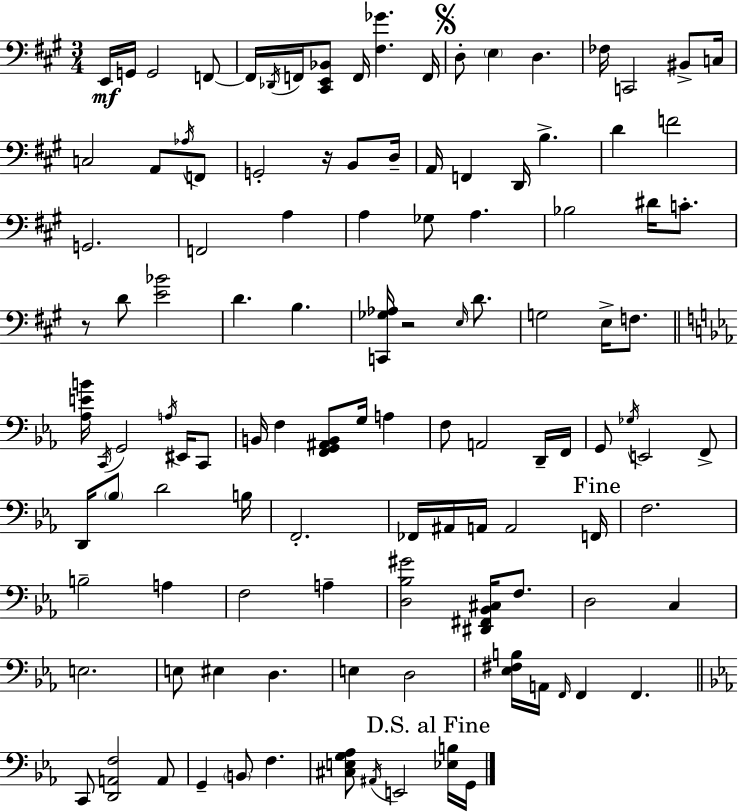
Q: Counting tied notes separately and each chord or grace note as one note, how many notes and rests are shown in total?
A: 114